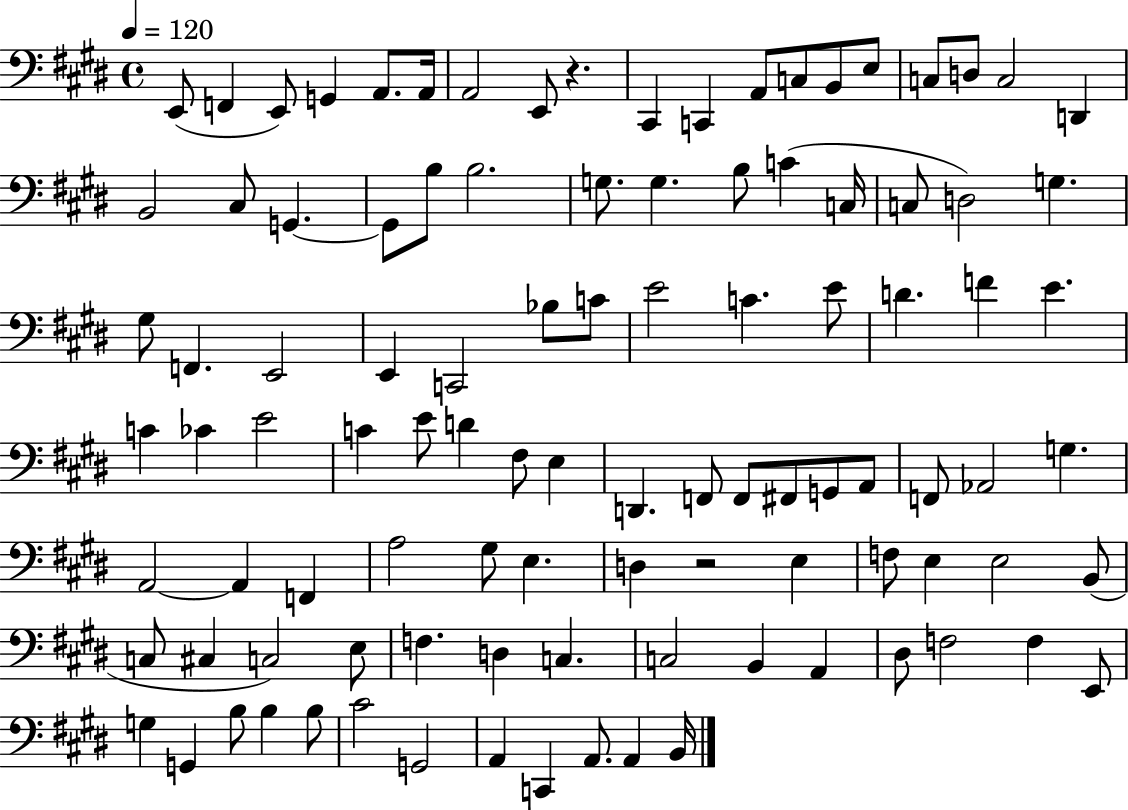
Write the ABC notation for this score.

X:1
T:
M:C
L:1/8
Q:1/4=120
K:E clef=bass
(E,, =F,,2 E,,) =G,,2 A,,3/2 A,,/2 | A,,4 E,, z3 | C,,2 =C,,2 A,, =C, B,, E, | =C, =D, =C,4 =D,,2 |
B,,4 C, =G,,3- | =G,, B, B,6 | =G,3/2 =G,3 B, (=C2 =C,/2 | =C, =D,4) =G,3 |
G, =F,,3 E,,4 | E,,2 =C,,4 _B, =C | E4 =C3 E | =D3 =F2 E3 |
=C2 _C2 E4 | =C2 E =D2 F, E,2 | =D,,3 =F,, =F,, ^F,, =G,, A,, | =F,, _A,,4 =G,3 |
A,,4- A,,2 =F,,2 | A,4 G, E,3 | =D,2 z4 E,2 | =F, E,2 E,4 (B,, |
=C, ^C,2 =C,4) E, | =F,3 =D,2 =C,3 | =C,4 B,,2 A,,2 | D, =F,4 =F,2 E,, |
=G,2 =G,,2 B, B,2 B, | C4 =G,,4 | A,,2 =C,,2 A,,3/2 A,,2 B,,/2 |]